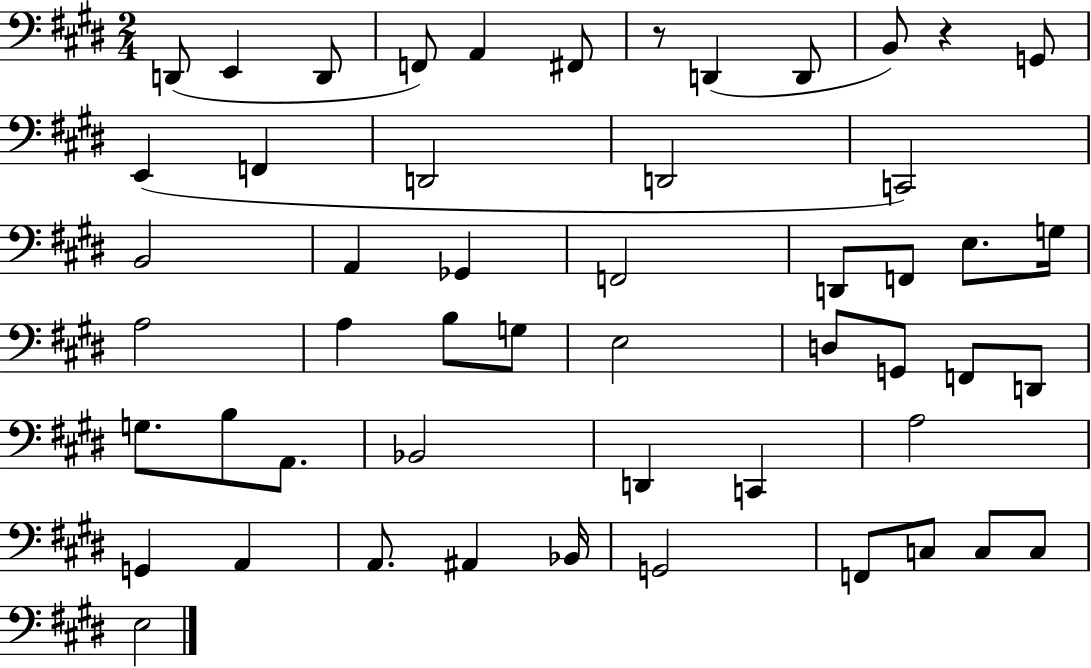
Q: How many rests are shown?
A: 2